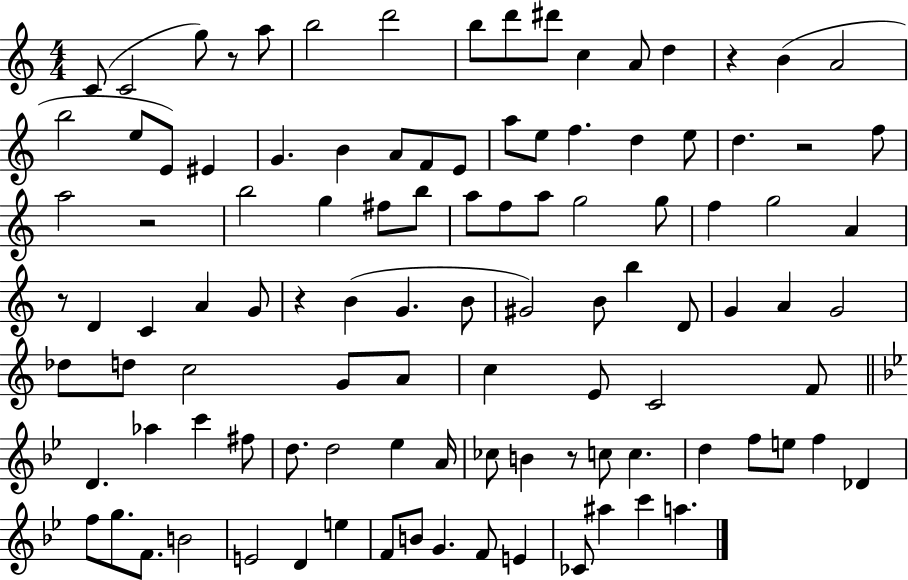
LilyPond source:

{
  \clef treble
  \numericTimeSignature
  \time 4/4
  \key c \major
  c'8( c'2 g''8) r8 a''8 | b''2 d'''2 | b''8 d'''8 dis'''8 c''4 a'8 d''4 | r4 b'4( a'2 | \break b''2 e''8 e'8) eis'4 | g'4. b'4 a'8 f'8 e'8 | a''8 e''8 f''4. d''4 e''8 | d''4. r2 f''8 | \break a''2 r2 | b''2 g''4 fis''8 b''8 | a''8 f''8 a''8 g''2 g''8 | f''4 g''2 a'4 | \break r8 d'4 c'4 a'4 g'8 | r4 b'4( g'4. b'8 | gis'2) b'8 b''4 d'8 | g'4 a'4 g'2 | \break des''8 d''8 c''2 g'8 a'8 | c''4 e'8 c'2 f'8 | \bar "||" \break \key bes \major d'4. aes''4 c'''4 fis''8 | d''8. d''2 ees''4 a'16 | ces''8 b'4 r8 c''8 c''4. | d''4 f''8 e''8 f''4 des'4 | \break f''8 g''8. f'8. b'2 | e'2 d'4 e''4 | f'8 b'8 g'4. f'8 e'4 | ces'8 ais''4 c'''4 a''4. | \break \bar "|."
}